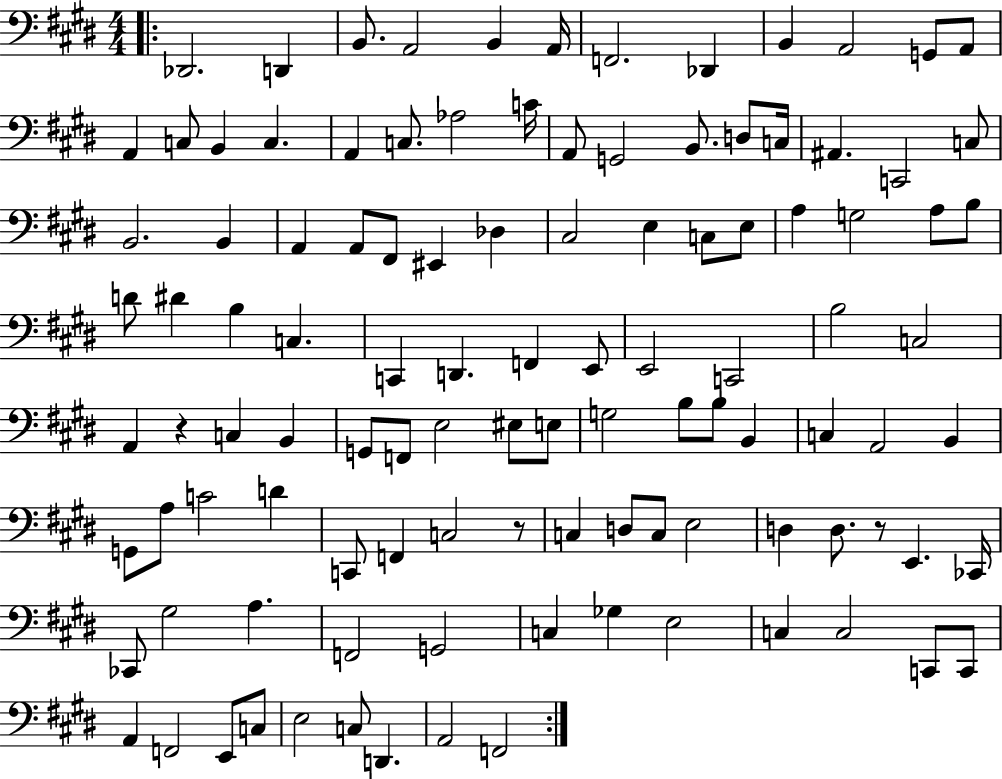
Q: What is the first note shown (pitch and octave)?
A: Db2